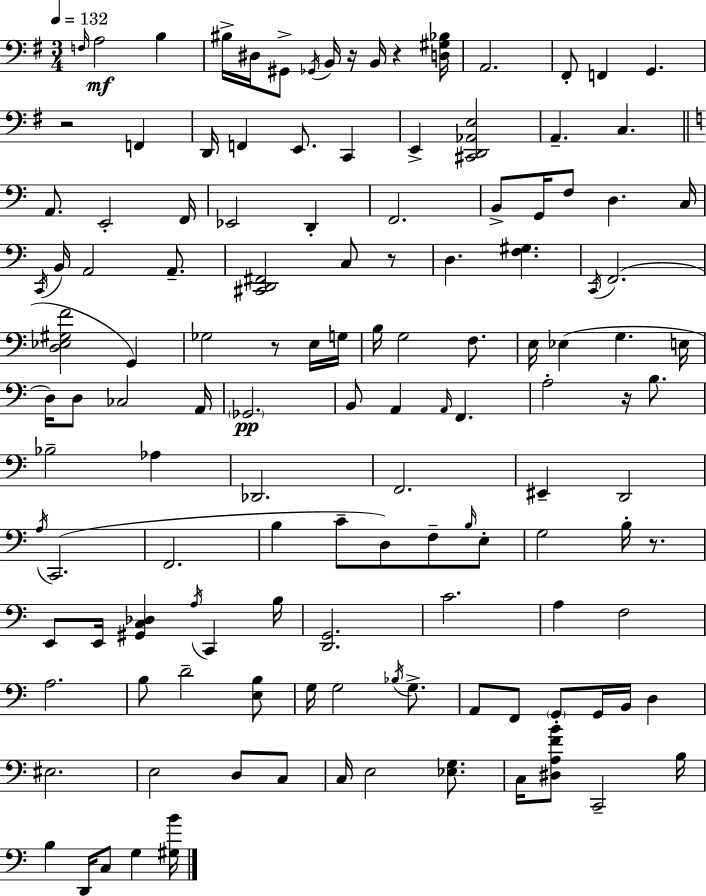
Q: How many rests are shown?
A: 7